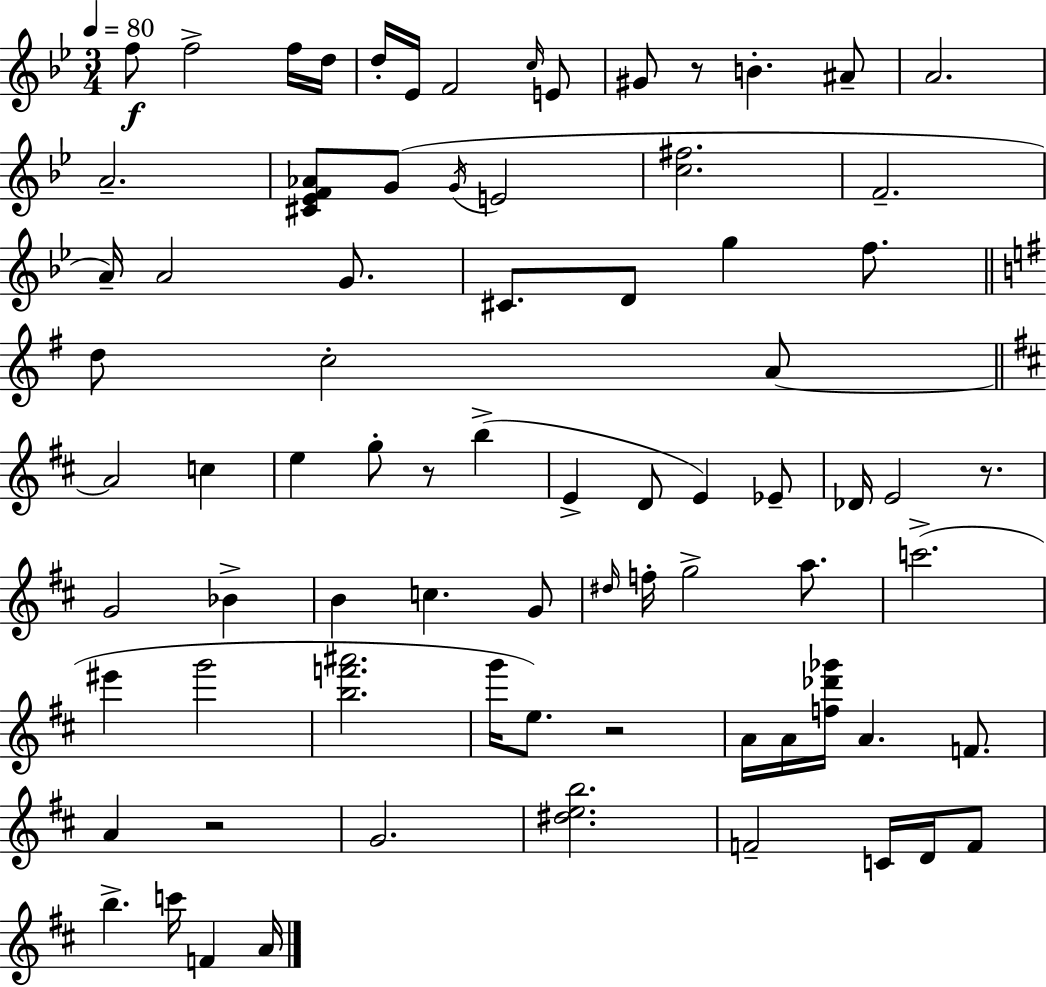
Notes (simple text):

F5/e F5/h F5/s D5/s D5/s Eb4/s F4/h {C5/s} E4/e G#4/e R/e B4/q. A#4/e A4/h. A4/h. [C#4,Eb4,F4,Ab4]/e G4/e {G4/s} E4/h [C5,F#5]/h. F4/h. A4/s A4/h G4/e. C#4/e. D4/e G5/q F5/e. D5/e C5/h A4/e A4/h C5/q E5/q G5/e R/e B5/q E4/q D4/e E4/q Eb4/e Db4/s E4/h R/e. G4/h Bb4/q B4/q C5/q. G4/e {D#5/s} F5/s G5/h A5/e. C6/h. E#6/q G6/h [B5,F6,A#6]/h. G6/s E5/e. R/h A4/s A4/s [F5,Db6,Gb6]/s A4/q. F4/e. A4/q R/h G4/h. [D#5,E5,B5]/h. F4/h C4/s D4/s F4/e B5/q. C6/s F4/q A4/s